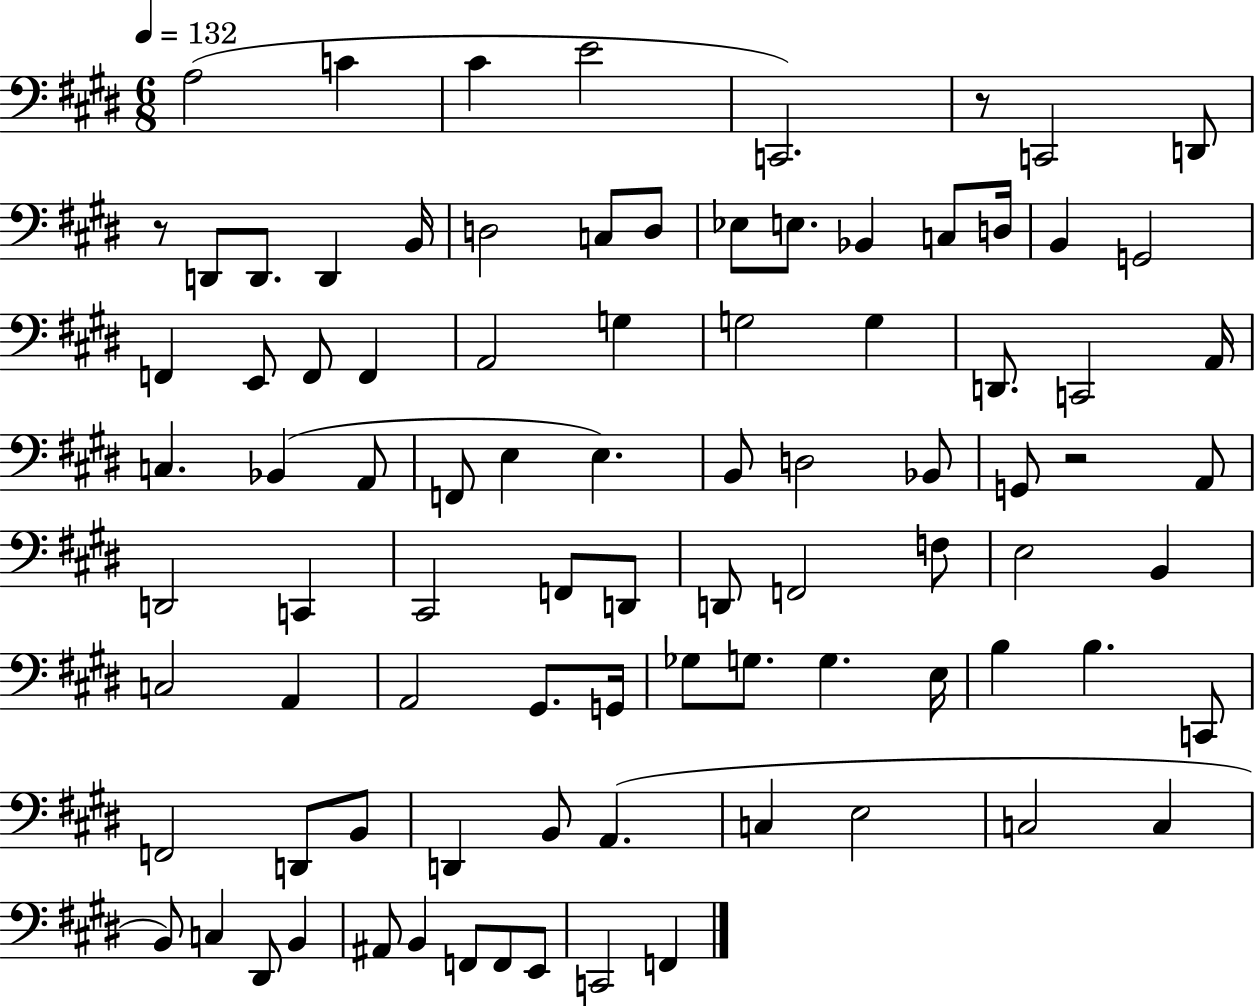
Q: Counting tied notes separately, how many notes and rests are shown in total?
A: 89